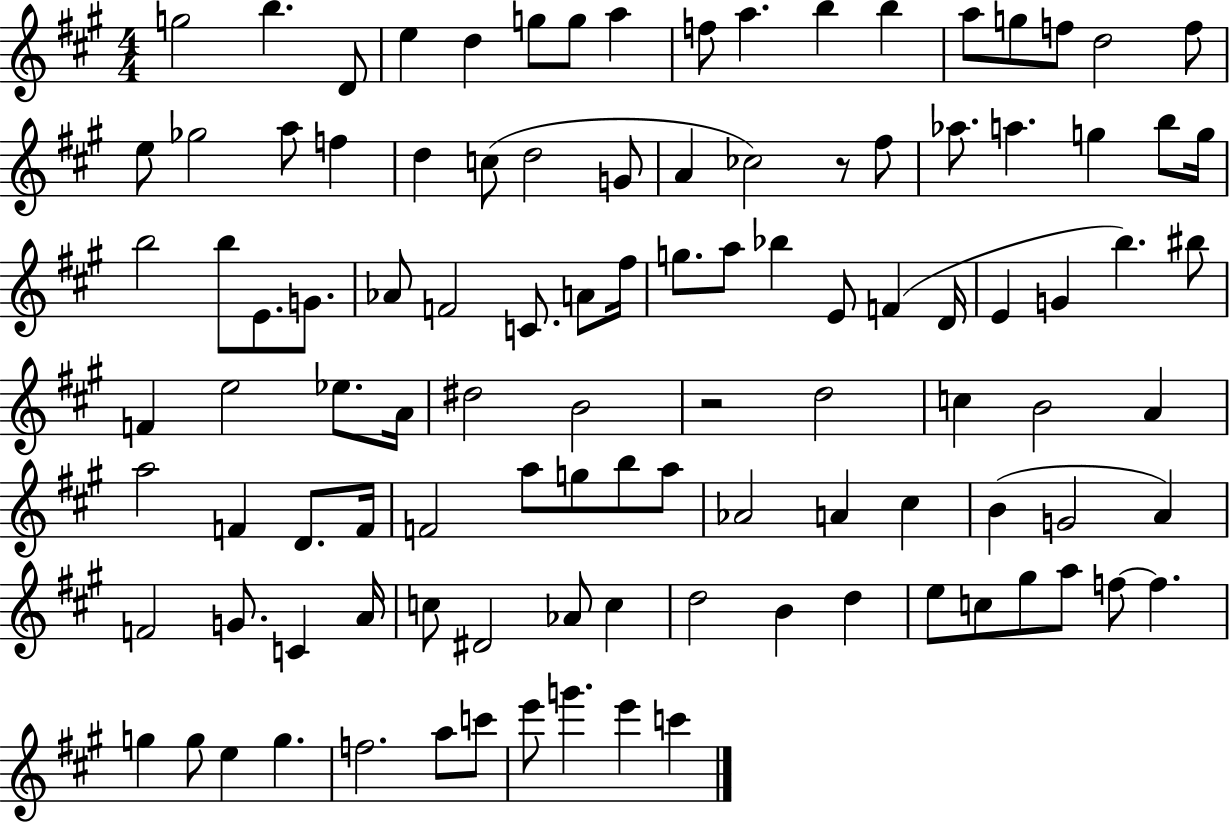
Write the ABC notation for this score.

X:1
T:
M:4/4
L:1/8
K:A
=g4 b3 D | e2 d2 =g =g a2 | =f a3 b2 b2 | a =g =f d4 =f |
e _g4 a =f2 | d2 (=c d4 =G | A2 _c4) z f | _a3/2 =a3 =g2 b =g/2 |
b4 b E3/2 =G3/2 | _A =F4 =C3/2 =A ^f/2 | =g3/2 a _b2 E (=F2 D/2 | E2 =G2 b3) ^b |
=F2 e4 _e3/2 A/2 | ^d4 B4 | z4 d4 | =c2 B4 A2 |
a4 =F2 D3/2 =F/2 | =F4 a =g b a | _A4 =A2 c2 | (B2 =G4 A2) |
=F4 =G3/2 =C2 A/2 | =c ^D4 _A =c2 | d4 B2 d2 | e =c g a =f- =f3 |
=g2 =g e2 =g3 | =f6 a =c' | e' =g'3 e'2 =c'2 |]